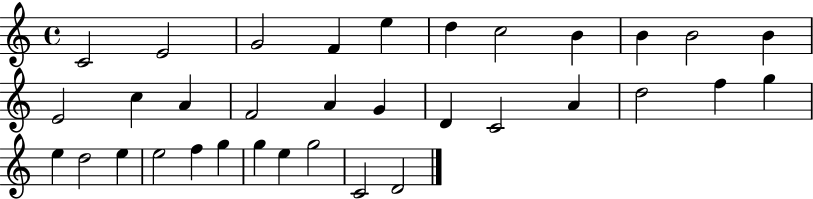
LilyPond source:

{
  \clef treble
  \time 4/4
  \defaultTimeSignature
  \key c \major
  c'2 e'2 | g'2 f'4 e''4 | d''4 c''2 b'4 | b'4 b'2 b'4 | \break e'2 c''4 a'4 | f'2 a'4 g'4 | d'4 c'2 a'4 | d''2 f''4 g''4 | \break e''4 d''2 e''4 | e''2 f''4 g''4 | g''4 e''4 g''2 | c'2 d'2 | \break \bar "|."
}